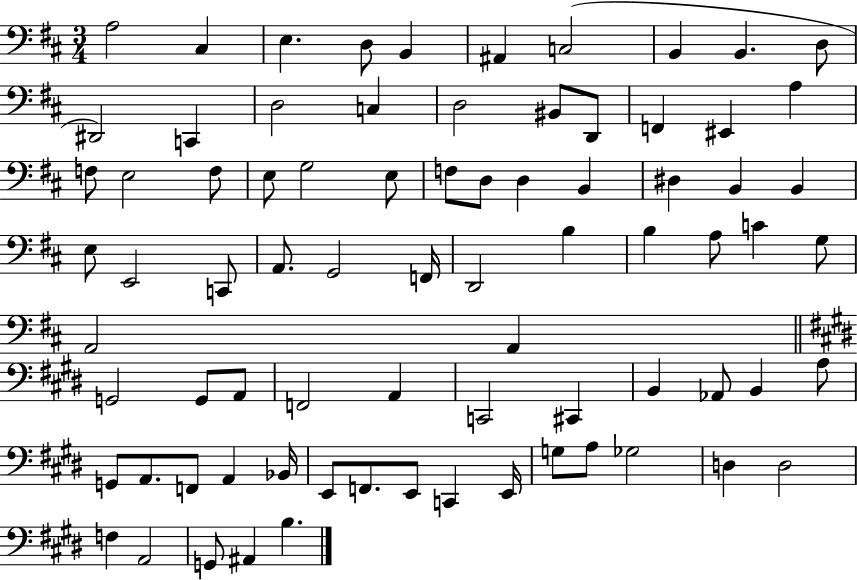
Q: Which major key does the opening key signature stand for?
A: D major